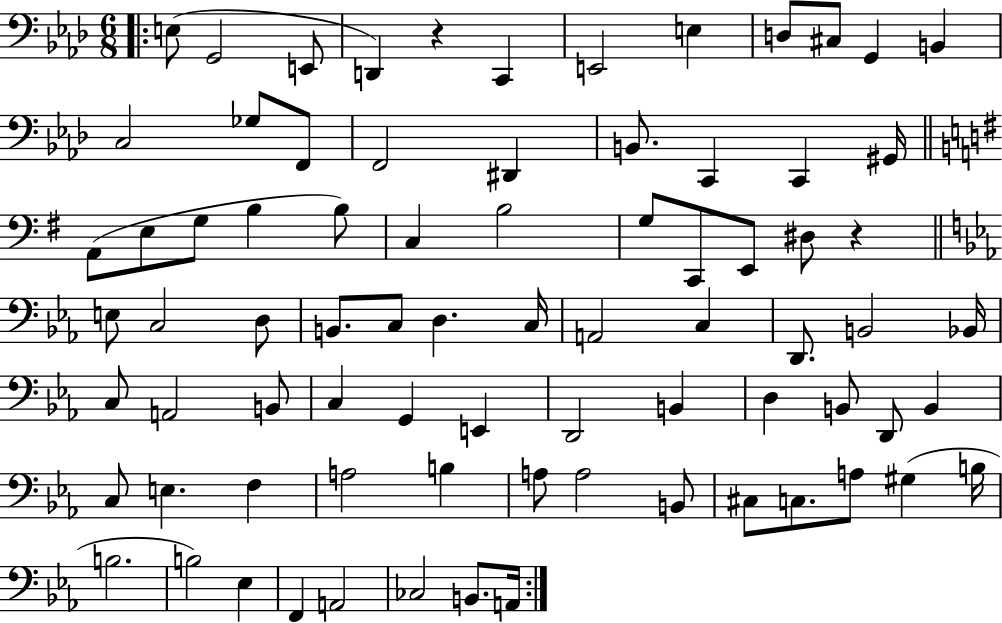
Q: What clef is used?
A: bass